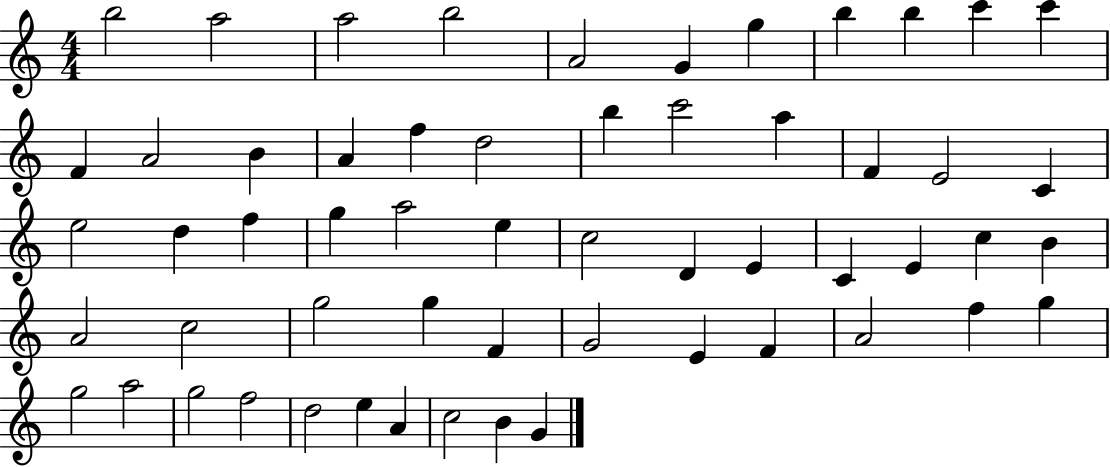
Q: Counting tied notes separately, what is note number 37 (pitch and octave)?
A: A4